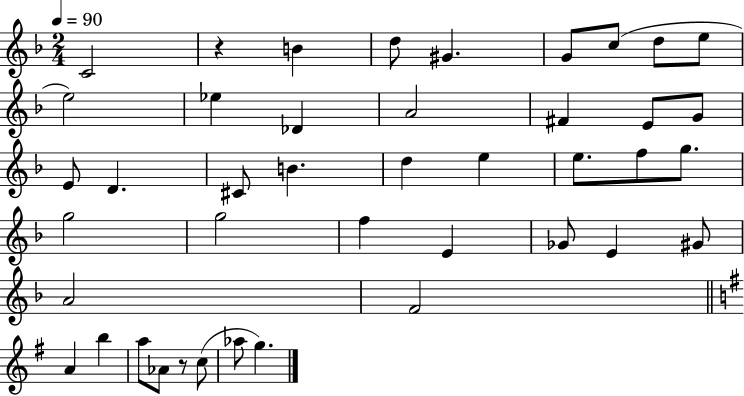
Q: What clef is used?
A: treble